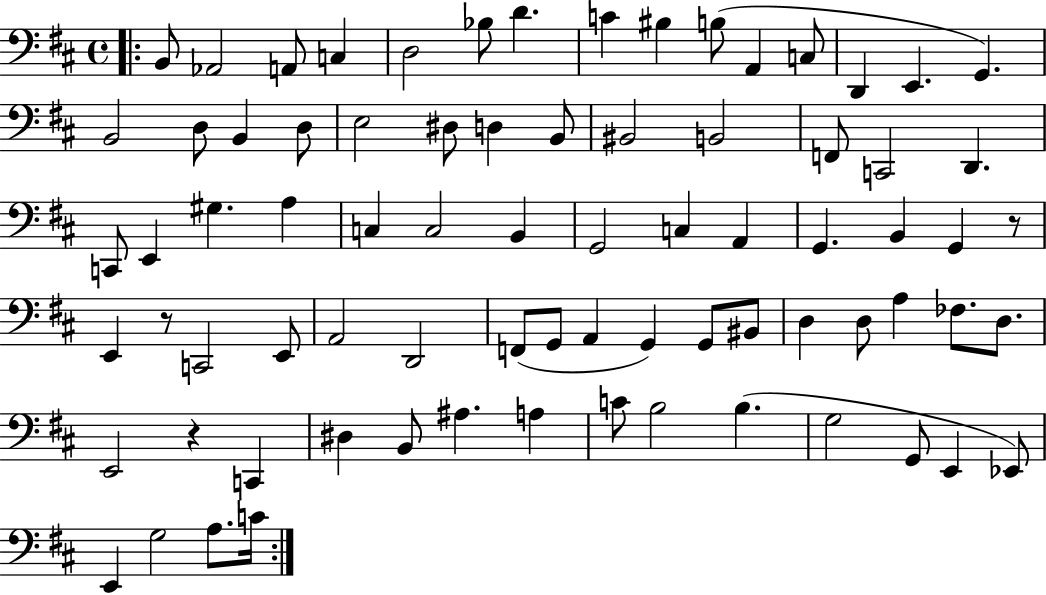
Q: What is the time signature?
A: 4/4